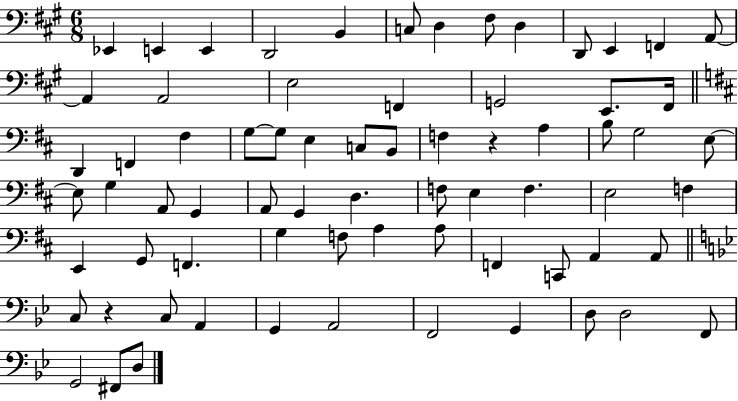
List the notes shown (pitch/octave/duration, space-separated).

Eb2/q E2/q E2/q D2/h B2/q C3/e D3/q F#3/e D3/q D2/e E2/q F2/q A2/e A2/q A2/h E3/h F2/q G2/h E2/e. F#2/s D2/q F2/q F#3/q G3/e G3/e E3/q C3/e B2/e F3/q R/q A3/q B3/e G3/h E3/e E3/e G3/q A2/e G2/q A2/e G2/q D3/q. F3/e E3/q F3/q. E3/h F3/q E2/q G2/e F2/q. G3/q F3/e A3/q A3/e F2/q C2/e A2/q A2/e C3/e R/q C3/e A2/q G2/q A2/h F2/h G2/q D3/e D3/h F2/e G2/h F#2/e D3/e